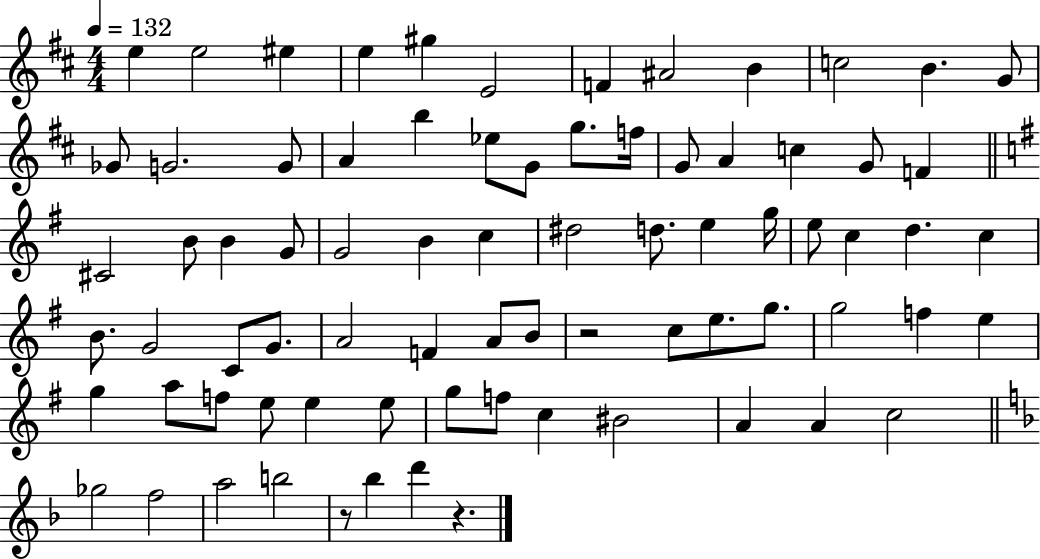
E5/q E5/h E#5/q E5/q G#5/q E4/h F4/q A#4/h B4/q C5/h B4/q. G4/e Gb4/e G4/h. G4/e A4/q B5/q Eb5/e G4/e G5/e. F5/s G4/e A4/q C5/q G4/e F4/q C#4/h B4/e B4/q G4/e G4/h B4/q C5/q D#5/h D5/e. E5/q G5/s E5/e C5/q D5/q. C5/q B4/e. G4/h C4/e G4/e. A4/h F4/q A4/e B4/e R/h C5/e E5/e. G5/e. G5/h F5/q E5/q G5/q A5/e F5/e E5/e E5/q E5/e G5/e F5/e C5/q B#4/h A4/q A4/q C5/h Gb5/h F5/h A5/h B5/h R/e Bb5/q D6/q R/q.